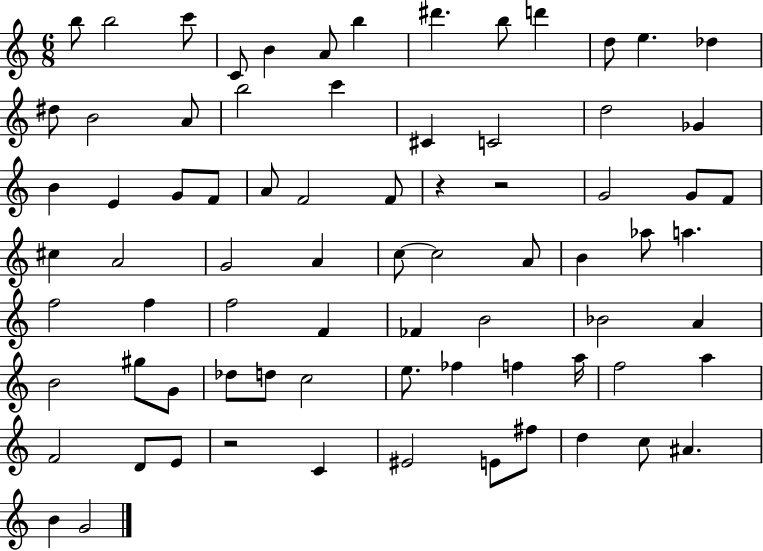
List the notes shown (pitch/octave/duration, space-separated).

B5/e B5/h C6/e C4/e B4/q A4/e B5/q D#6/q. B5/e D6/q D5/e E5/q. Db5/q D#5/e B4/h A4/e B5/h C6/q C#4/q C4/h D5/h Gb4/q B4/q E4/q G4/e F4/e A4/e F4/h F4/e R/q R/h G4/h G4/e F4/e C#5/q A4/h G4/h A4/q C5/e C5/h A4/e B4/q Ab5/e A5/q. F5/h F5/q F5/h F4/q Fb4/q B4/h Bb4/h A4/q B4/h G#5/e G4/e Db5/e D5/e C5/h E5/e. Fb5/q F5/q A5/s F5/h A5/q F4/h D4/e E4/e R/h C4/q E#4/h E4/e F#5/e D5/q C5/e A#4/q. B4/q G4/h